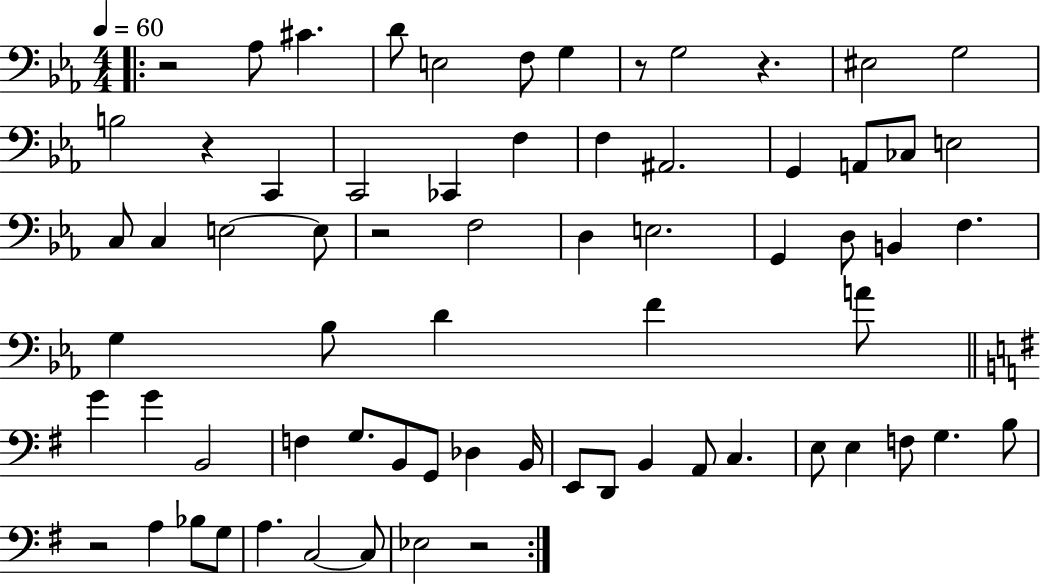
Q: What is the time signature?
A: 4/4